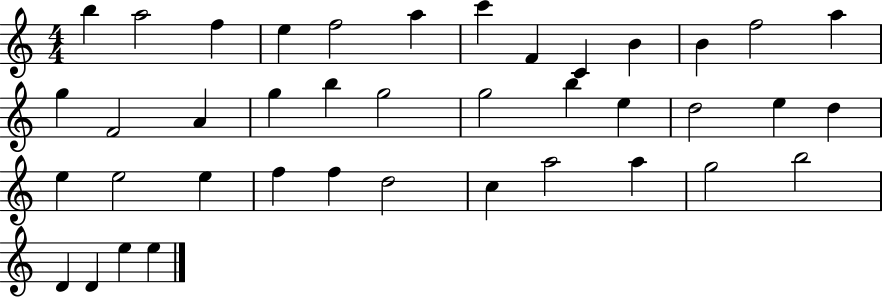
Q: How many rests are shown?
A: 0